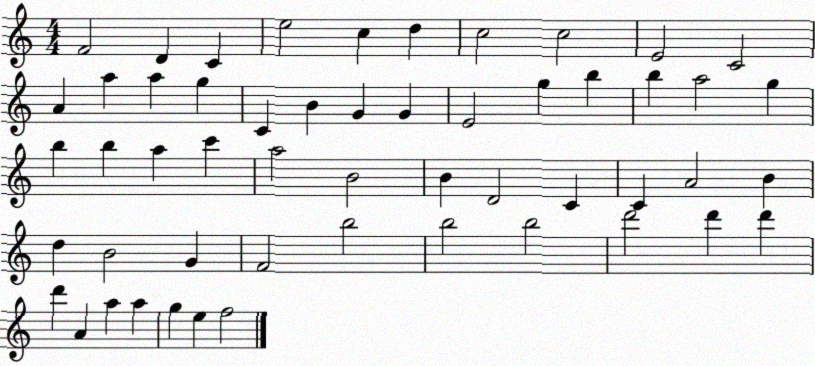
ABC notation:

X:1
T:
M:4/4
L:1/8
K:C
F4 D2 C2 | e4 c2 d2 | c4 c4 | E4 C4 |
A2 a2 a2 g2 | C2 B2 G2 G2 | E4 g2 b2 | b2 a4 g2 |
b2 b2 a2 c'2 | a4 B4 | B2 D4 C2 | C2 A4 B2 |
d2 B4 G2 | F4 b4 | b4 b4 | d'4 d'2 d'2 |
d'2 A2 a2 a2 | g2 e2 f4 |]